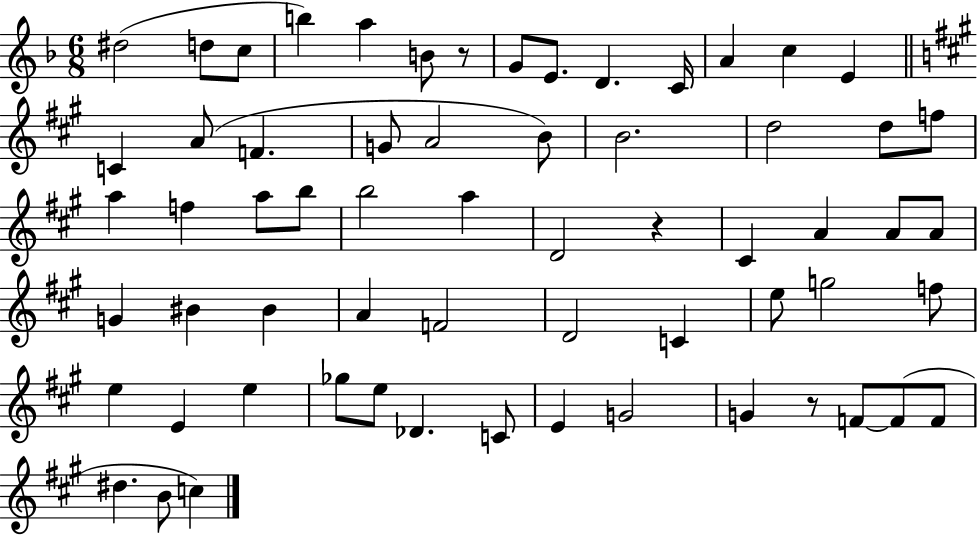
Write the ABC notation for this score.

X:1
T:
M:6/8
L:1/8
K:F
(^d4 =d c | =b2) a2 =B z | G E3/2 D3 C/2 | A2 c2 E2 ||
K:A
=C2 (A =F3 | =G A4 B) | B6 | d4 d =f |
a2 =f2 a b | b4 a2 | D4 z2 | C2 A2 A A |
=G2 ^B2 ^B2 | A2 =F4 | D4 =C2 | e =g4 =f |
e2 E2 e2 | _g e _D3 =C | E2 =G4 | =G2 z =F- (=F =F |
^d3 B =c2) |]